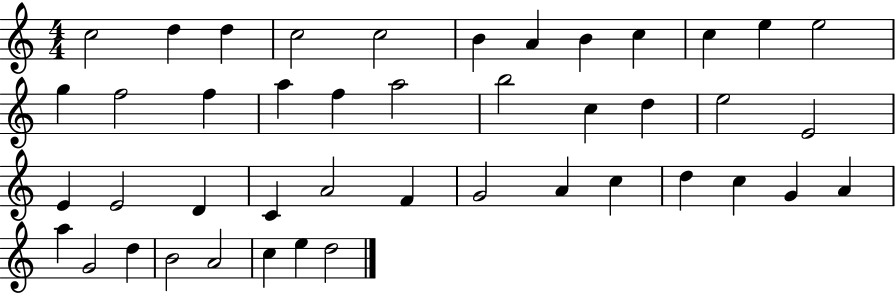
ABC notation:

X:1
T:
M:4/4
L:1/8
K:C
c4 d2 d2 | c4 c4 | B2 A2 B2 c2 | c2 e2 e4 |
g2 f4 f2 | a2 f2 a4 | b4 c2 d2 | e4 E4 |
E2 E4 D2 | C2 A4 F2 | G4 A2 c2 | d2 c2 G2 A2 |
a2 G4 d2 | B4 A4 | c2 e2 d4 |]